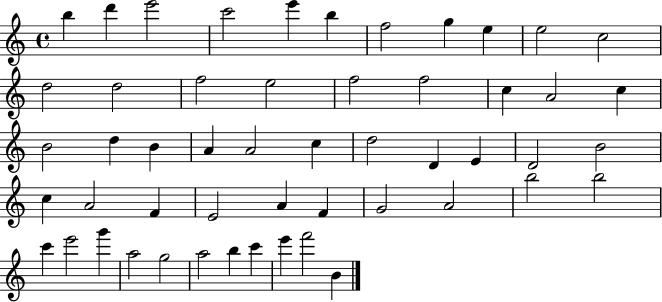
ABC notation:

X:1
T:
M:C
L:1/8
K:C
b2 d'2 e'4 | c'4 e'2 b2 | f4 g2 e2 | e4 c4 |
d4 d4 | f4 e4 | f4 f4 | c2 A4 c2 |
B4 d2 B2 | A2 A4 c2 | d4 D2 E2 | D4 B4 |
c2 A4 F2 | E4 A2 F2 | G4 A4 | b4 b4 |
c'2 e'4 g'2 | a4 g4 | a4 b2 c'2 | e'2 f'4 B2 |]